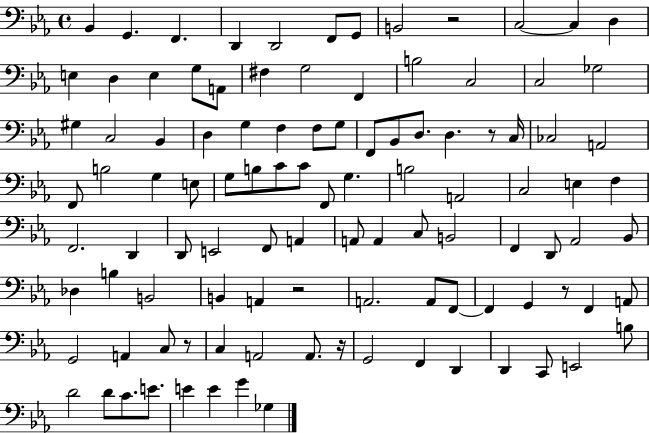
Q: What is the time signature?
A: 4/4